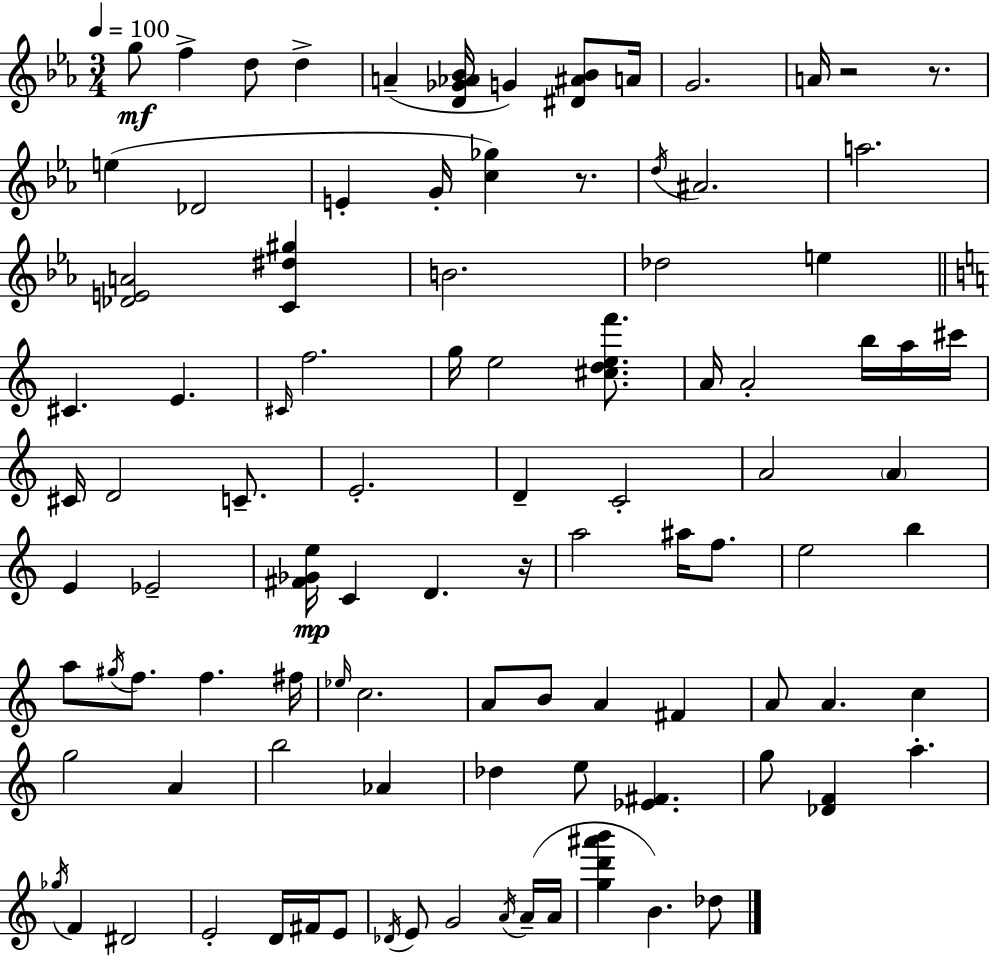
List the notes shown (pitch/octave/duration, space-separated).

G5/e F5/q D5/e D5/q A4/q [D4,Gb4,Ab4,Bb4]/s G4/q [D#4,A#4,Bb4]/e A4/s G4/h. A4/s R/h R/e. E5/q Db4/h E4/q G4/s [C5,Gb5]/q R/e. {D5/s} A#4/h. A5/h. [Db4,E4,A4]/h [C4,D#5,G#5]/q B4/h. Db5/h E5/q C#4/q. E4/q. {C#4/s} F5/h. G5/s E5/h [C#5,D5,E5,F6]/e. A4/s A4/h B5/s A5/s C#6/s C#4/s D4/h C4/e. E4/h. D4/q C4/h A4/h A4/q E4/q Eb4/h [F#4,Gb4,E5]/s C4/q D4/q. R/s A5/h A#5/s F5/e. E5/h B5/q A5/e {G#5/s} F5/e. F5/q. F#5/s {Eb5/s} C5/h. A4/e B4/e A4/q F#4/q A4/e A4/q. C5/q G5/h A4/q B5/h Ab4/q Db5/q E5/e [Eb4,F#4]/q. G5/e [Db4,F4]/q A5/q. {Gb5/s} F4/q D#4/h E4/h D4/s F#4/s E4/e {Db4/s} E4/e G4/h {A4/s} A4/s A4/s [G5,D6,A#6,B6]/q B4/q. Db5/e